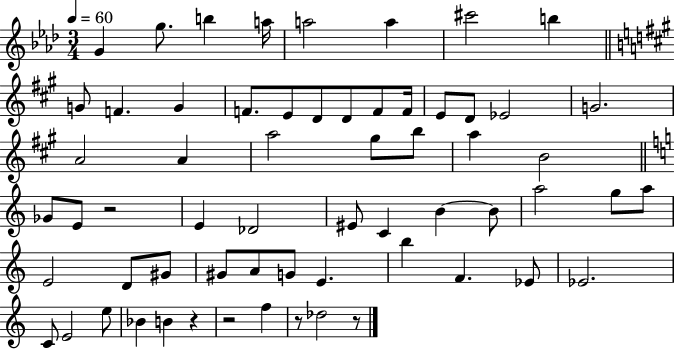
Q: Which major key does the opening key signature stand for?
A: Ab major